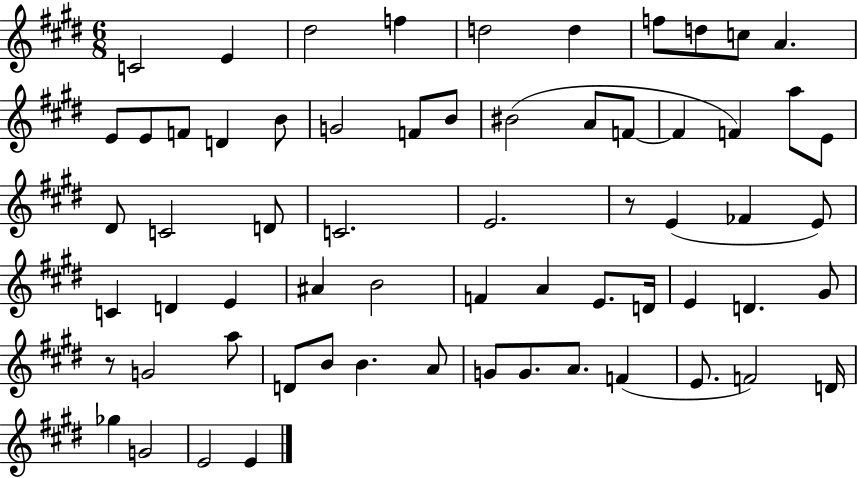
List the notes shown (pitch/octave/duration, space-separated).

C4/h E4/q D#5/h F5/q D5/h D5/q F5/e D5/e C5/e A4/q. E4/e E4/e F4/e D4/q B4/e G4/h F4/e B4/e B#4/h A4/e F4/e F4/q F4/q A5/e E4/e D#4/e C4/h D4/e C4/h. E4/h. R/e E4/q Fb4/q E4/e C4/q D4/q E4/q A#4/q B4/h F4/q A4/q E4/e. D4/s E4/q D4/q. G#4/e R/e G4/h A5/e D4/e B4/e B4/q. A4/e G4/e G4/e. A4/e. F4/q E4/e. F4/h D4/s Gb5/q G4/h E4/h E4/q